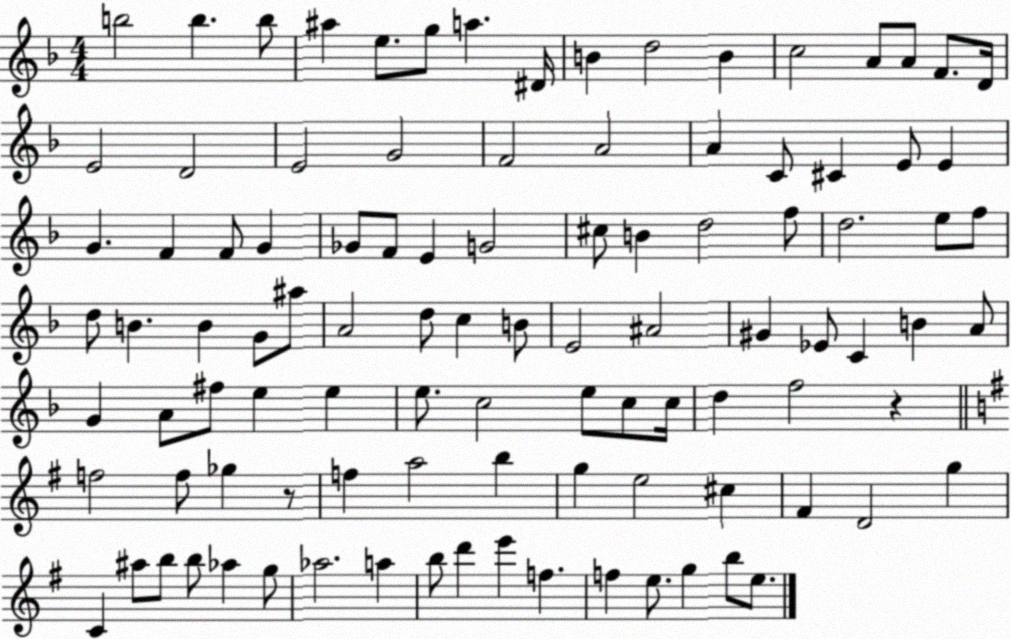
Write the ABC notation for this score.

X:1
T:
M:4/4
L:1/8
K:F
=b4 =b3 =b | ^a2 e3/2 g =a3 ^D/2 | =B2 d4 =B2 | c4 A A F3/2 D/2 |
E4 D4 | E4 G4 | F4 A4 | A2 C ^C2 E E2 |
G3 F2 F G2 | _G F E2 =G4 | ^c =B2 d4 f | d6 e f |
d =B3 =B2 G ^a | A4 d c2 =B | E4 ^A4 | ^G2 _E C2 =B2 A |
G2 A ^f e2 e2 | e3/2 c4 e c c/2 | d2 f4 z2 ||
K:G
=f4 =f _g2 z | =f2 a4 b2 | g2 e4 ^c2 | F2 D4 g2 |
C2 ^a b b _a2 g | _a6 =a2 | b d'2 e'2 =f3 | =f2 e3/2 g2 b e3/2 |]